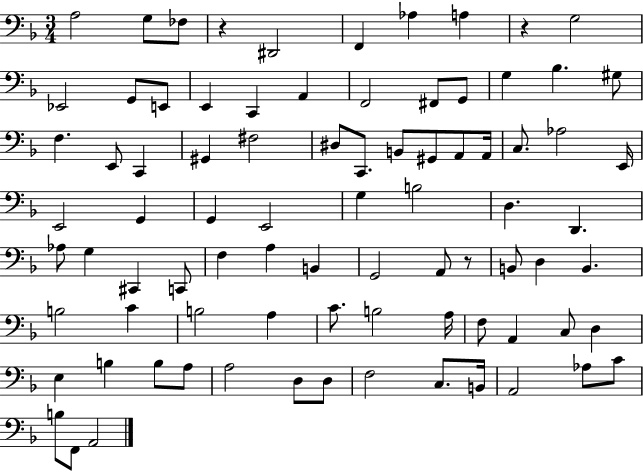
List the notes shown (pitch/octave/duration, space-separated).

A3/h G3/e Fb3/e R/q D#2/h F2/q Ab3/q A3/q R/q G3/h Eb2/h G2/e E2/e E2/q C2/q A2/q F2/h F#2/e G2/e G3/q Bb3/q. G#3/e F3/q. E2/e C2/q G#2/q F#3/h D#3/e C2/e. B2/e G#2/e A2/e A2/s C3/e. Ab3/h E2/s E2/h G2/q G2/q E2/h G3/q B3/h D3/q. D2/q. Ab3/e G3/q C#2/q C2/e F3/q A3/q B2/q G2/h A2/e R/e B2/e D3/q B2/q. B3/h C4/q B3/h A3/q C4/e. B3/h A3/s F3/e A2/q C3/e D3/q E3/q B3/q B3/e A3/e A3/h D3/e D3/e F3/h C3/e. B2/s A2/h Ab3/e C4/e B3/e F2/e A2/h